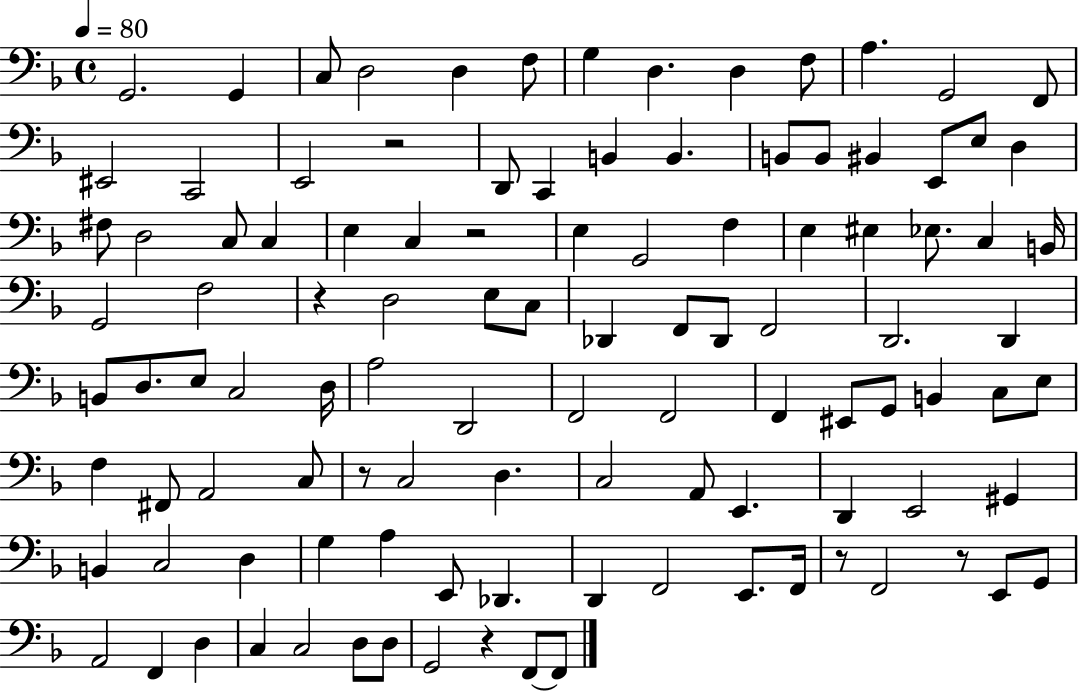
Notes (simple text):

G2/h. G2/q C3/e D3/h D3/q F3/e G3/q D3/q. D3/q F3/e A3/q. G2/h F2/e E#2/h C2/h E2/h R/h D2/e C2/q B2/q B2/q. B2/e B2/e B#2/q E2/e E3/e D3/q F#3/e D3/h C3/e C3/q E3/q C3/q R/h E3/q G2/h F3/q E3/q E#3/q Eb3/e. C3/q B2/s G2/h F3/h R/q D3/h E3/e C3/e Db2/q F2/e Db2/e F2/h D2/h. D2/q B2/e D3/e. E3/e C3/h D3/s A3/h D2/h F2/h F2/h F2/q E#2/e G2/e B2/q C3/e E3/e F3/q F#2/e A2/h C3/e R/e C3/h D3/q. C3/h A2/e E2/q. D2/q E2/h G#2/q B2/q C3/h D3/q G3/q A3/q E2/e Db2/q. D2/q F2/h E2/e. F2/s R/e F2/h R/e E2/e G2/e A2/h F2/q D3/q C3/q C3/h D3/e D3/e G2/h R/q F2/e F2/e